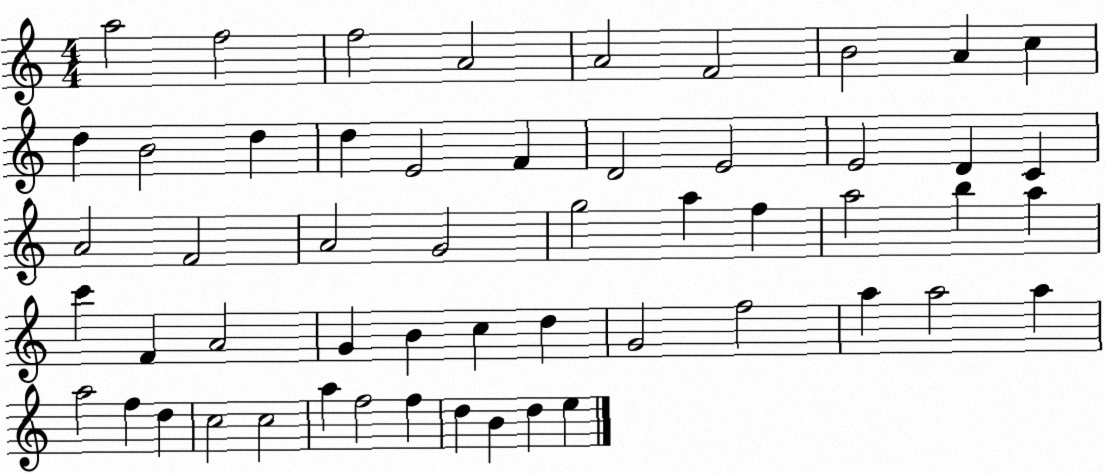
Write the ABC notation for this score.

X:1
T:
M:4/4
L:1/8
K:C
a4 f4 | f4 A4 | A4 F4 | B4 A2 c2 |
d2 B4 d2 | d2 E4 F2 | D4 E4 | E4 D2 C2 |
A4 F4 | A4 G4 | g4 a2 f2 | a4 b2 a2 |
c'2 F2 A4 | G2 B2 c2 d2 | G4 f4 | a2 a4 a2 |
a4 f2 d2 | c4 c4 | a2 f4 f2 | d2 B2 d2 e2 |]